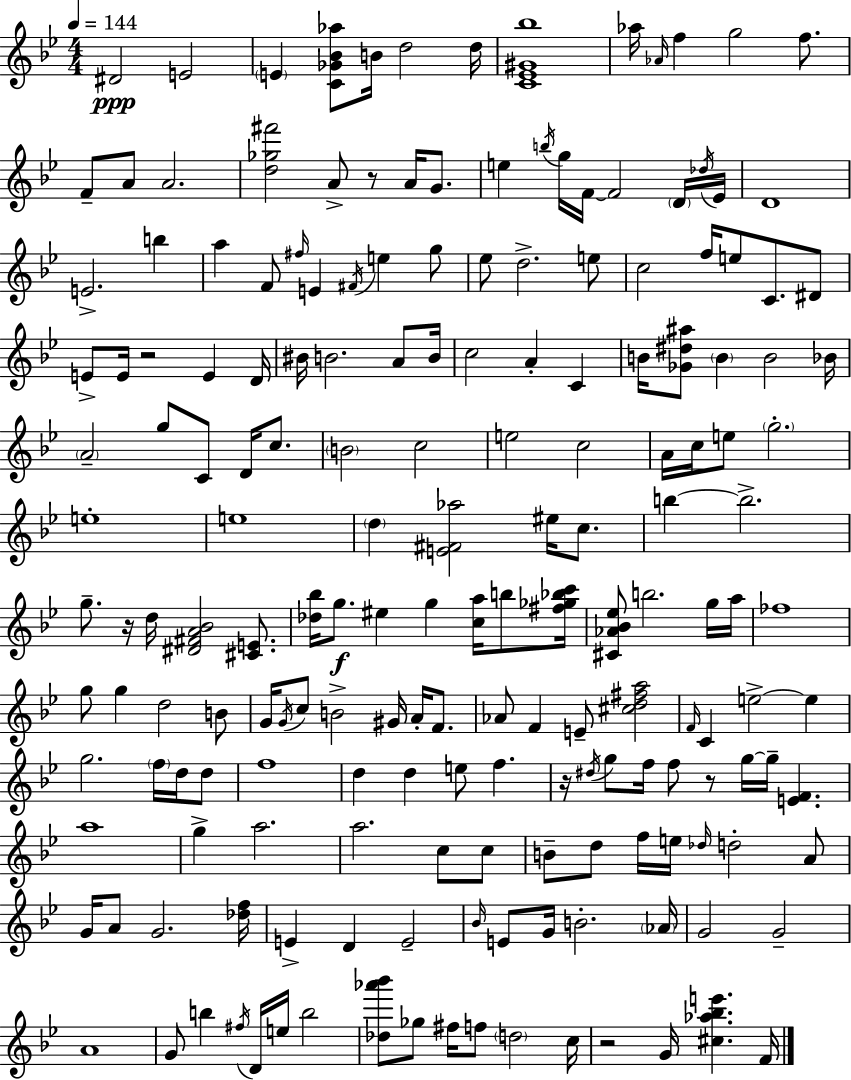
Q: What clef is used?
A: treble